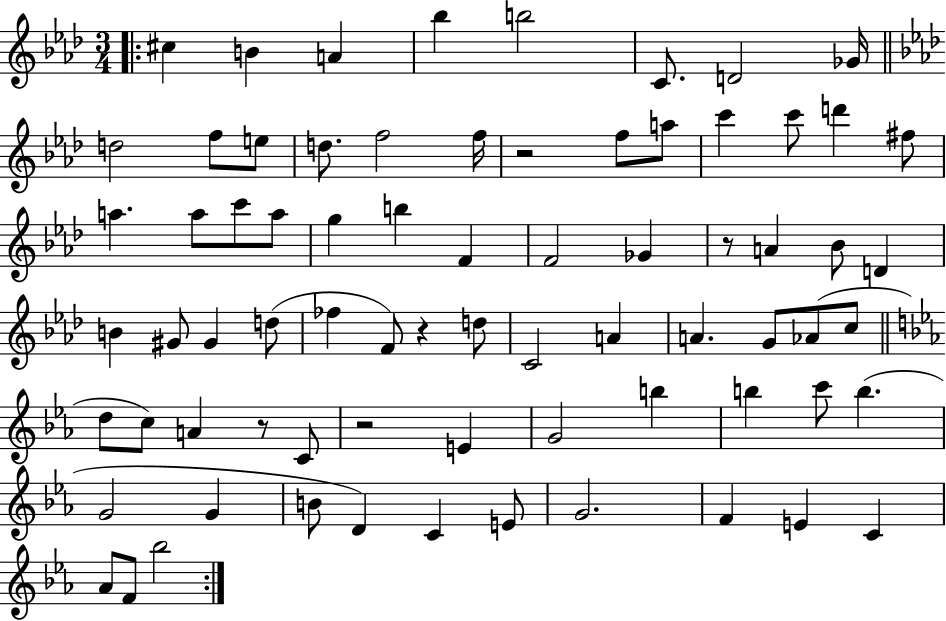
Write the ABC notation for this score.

X:1
T:
M:3/4
L:1/8
K:Ab
|: ^c2 =B2 =A2 | b2 =b4 | C3/2 =D4 _G/2 ||
K:Fm
=d4 f =e | =d3/2 f4 f/2 | z4 f =a | c'2 c' =d'2 ^f |
=a3 =a c' =a | g2 =b2 F2 | F4 _G2 | z =A2 B =D2 |
=B2 ^G ^G2 (=d | _f2 =F) z2 =d | C4 =A2 | =A3 G (_A c ||
K:Eb
d c) =A2 z C | z4 =E2 | G4 =b2 | =b2 c' (=b3 |
G4 G2 | =B D2) C2 =E | G6 | F2 =E2 C2 |
A F b4 :|